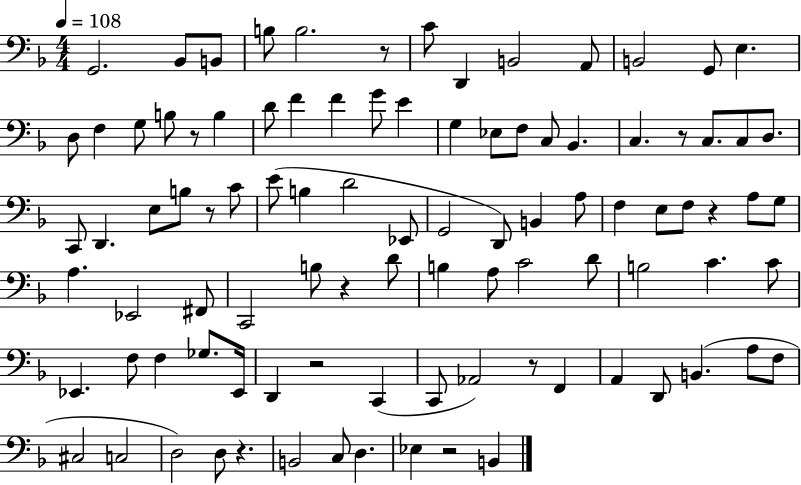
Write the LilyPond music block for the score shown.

{
  \clef bass
  \numericTimeSignature
  \time 4/4
  \key f \major
  \tempo 4 = 108
  g,2. bes,8 b,8 | b8 b2. r8 | c'8 d,4 b,2 a,8 | b,2 g,8 e4. | \break d8 f4 g8 b8 r8 b4 | d'8 f'4 f'4 g'8 e'4 | g4 ees8 f8 c8 bes,4. | c4. r8 c8. c8 d8. | \break c,8 d,4. e8 b8 r8 c'8 | e'8( b4 d'2 ees,8 | g,2 d,8) b,4 a8 | f4 e8 f8 r4 a8 g8 | \break a4. ees,2 fis,8 | c,2 b8 r4 d'8 | b4 a8 c'2 d'8 | b2 c'4. c'8 | \break ees,4. f8 f4 ges8. ees,16 | d,4 r2 c,4( | c,8 aes,2) r8 f,4 | a,4 d,8 b,4.( a8 f8 | \break cis2 c2 | d2) d8 r4. | b,2 c8 d4. | ees4 r2 b,4 | \break \bar "|."
}